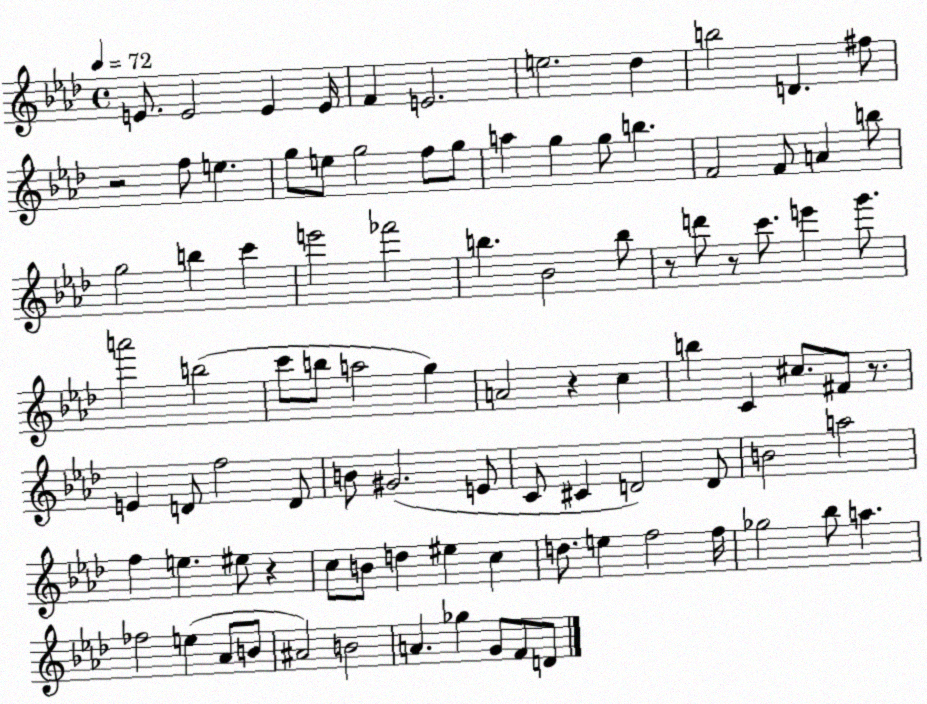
X:1
T:
M:C
L:1/8
Q:1/4=72
K:Ab
=E3/2 =E4 =E2 =E/2 | F2 =E6 | =e6 d2 | =b4 =D3 ^f |
z4 f =e3 | g =e g4 f g | =a2 g2 g =b3 | F4 F =A2 =b |
g4 =b2 c'2 | =e'4 _f'4 | =b3 _B4 =b | z =d' z c'3/2 =e'2 g'3/2 |
=a'4 (=b4 | c' =b =a4 g2) | =A4 z2 c2 | =b2 C2 ^c3/2 ^F z3/2 |
=E2 =D f4 =D | =B (^G6 =E | C ^C2 =D4) =D | =B4 =a4 |
f2 =e3 ^e z2 | c =B =d2 ^e2 c2 | =d3/2 =e2 f4 f/2 | _g4 b =a3 |
_f4 (=e2 A =B | ^A4) =B4 | =A3 _g2 =G F =D |]